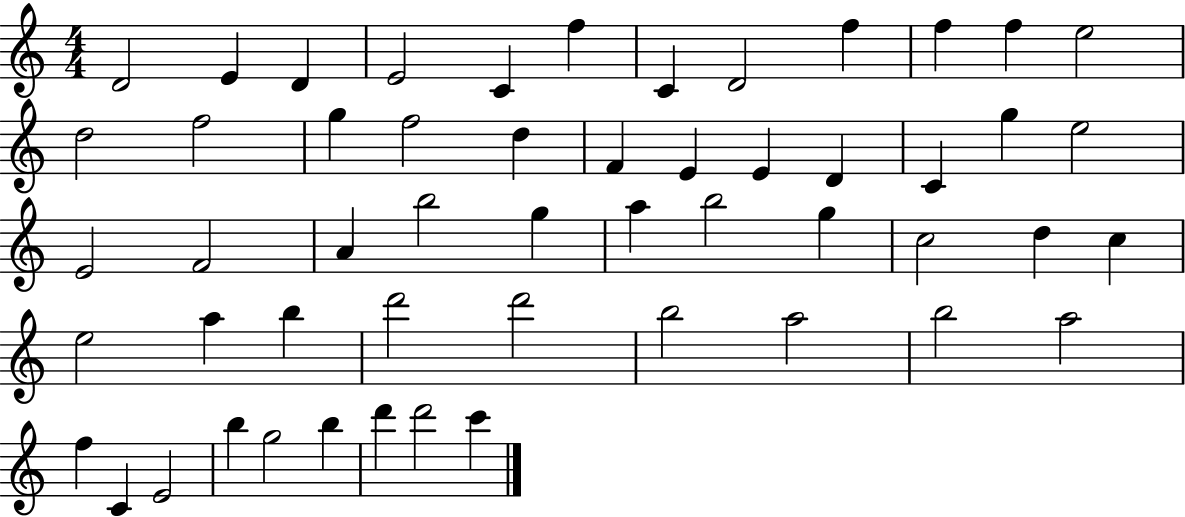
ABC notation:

X:1
T:
M:4/4
L:1/8
K:C
D4 E2 D2 | E4 C2 f2 | C2 D4 f2 | f2 f2 e4 |
d4 f4 | g2 f4 d2 | F2 E2 E2 D2 | C2 g2 e4 |
E4 F4 | A2 b4 g2 | a2 b4 g2 | c4 d2 c2 |
e4 a2 b2 | d'4 d'4 | b4 a4 | b4 a4 |
f2 C2 E4 | b2 g4 b2 | d'2 d'4 c'2 |]